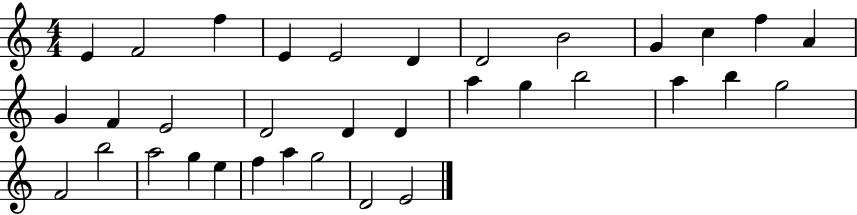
E4/q F4/h F5/q E4/q E4/h D4/q D4/h B4/h G4/q C5/q F5/q A4/q G4/q F4/q E4/h D4/h D4/q D4/q A5/q G5/q B5/h A5/q B5/q G5/h F4/h B5/h A5/h G5/q E5/q F5/q A5/q G5/h D4/h E4/h